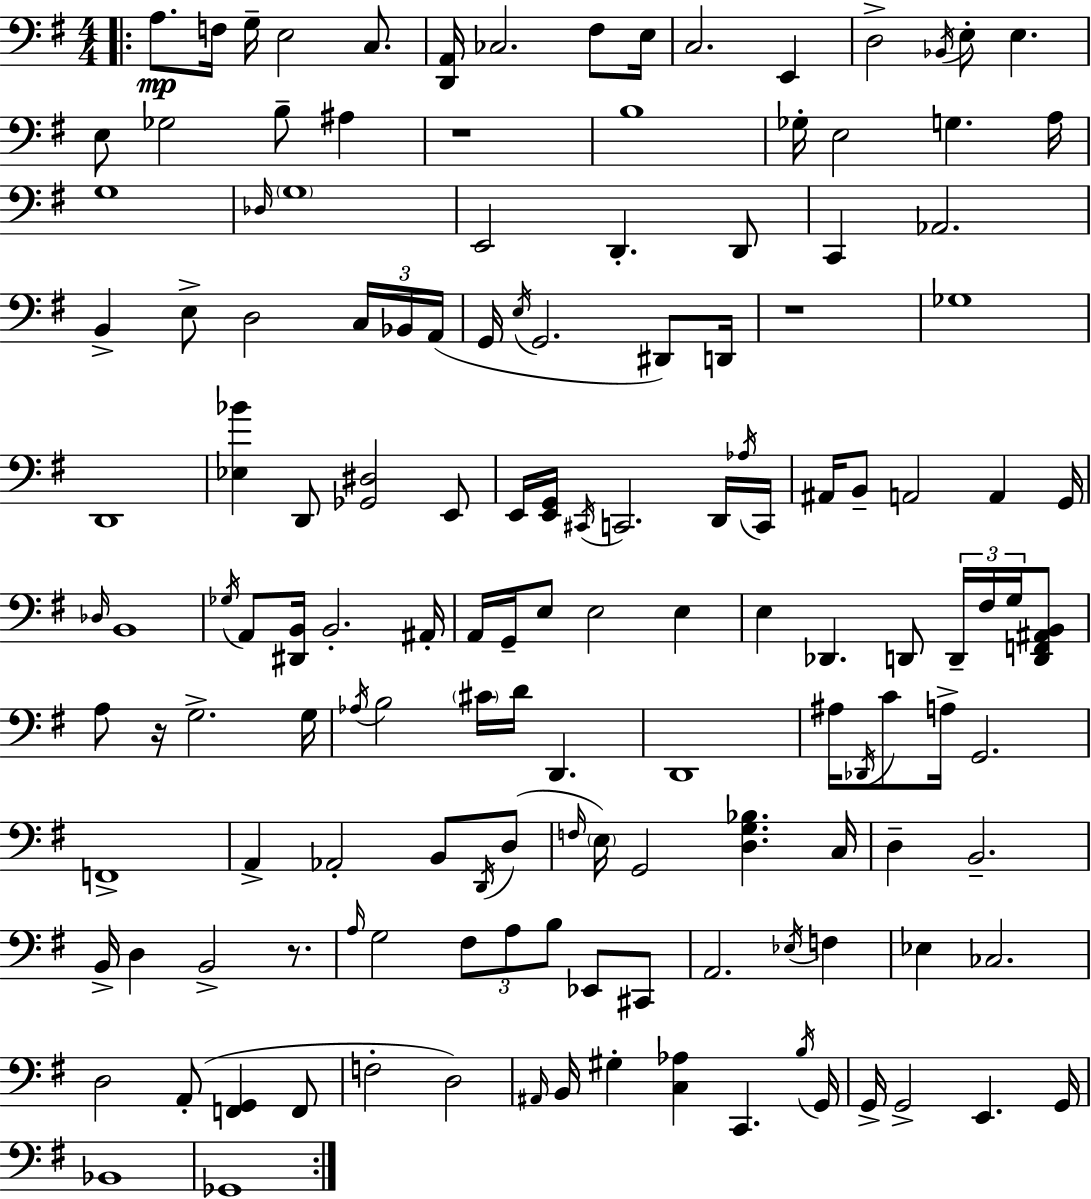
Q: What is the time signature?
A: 4/4